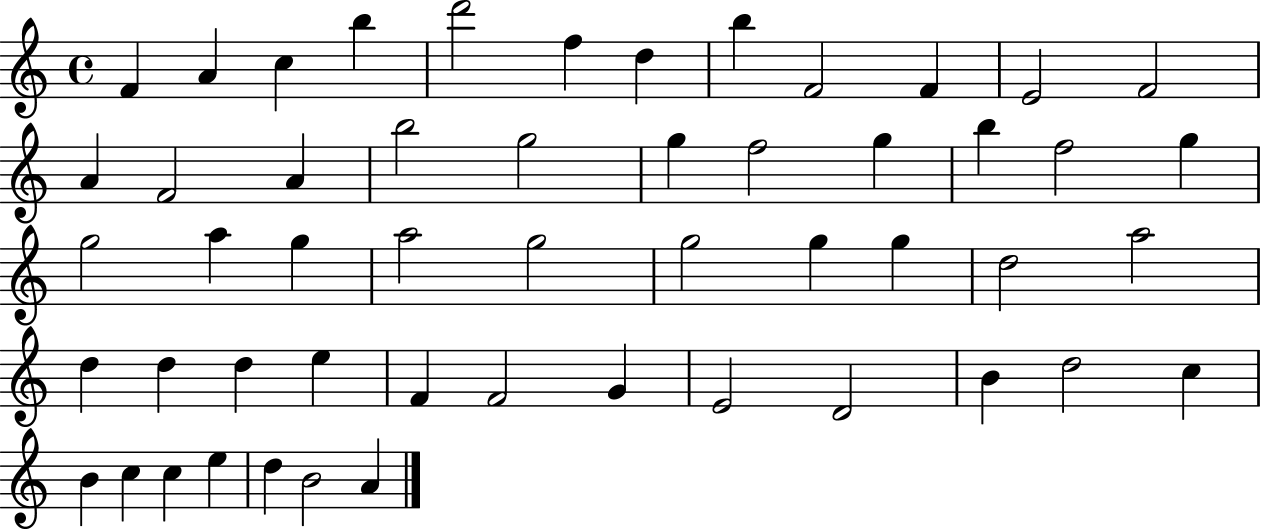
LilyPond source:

{
  \clef treble
  \time 4/4
  \defaultTimeSignature
  \key c \major
  f'4 a'4 c''4 b''4 | d'''2 f''4 d''4 | b''4 f'2 f'4 | e'2 f'2 | \break a'4 f'2 a'4 | b''2 g''2 | g''4 f''2 g''4 | b''4 f''2 g''4 | \break g''2 a''4 g''4 | a''2 g''2 | g''2 g''4 g''4 | d''2 a''2 | \break d''4 d''4 d''4 e''4 | f'4 f'2 g'4 | e'2 d'2 | b'4 d''2 c''4 | \break b'4 c''4 c''4 e''4 | d''4 b'2 a'4 | \bar "|."
}